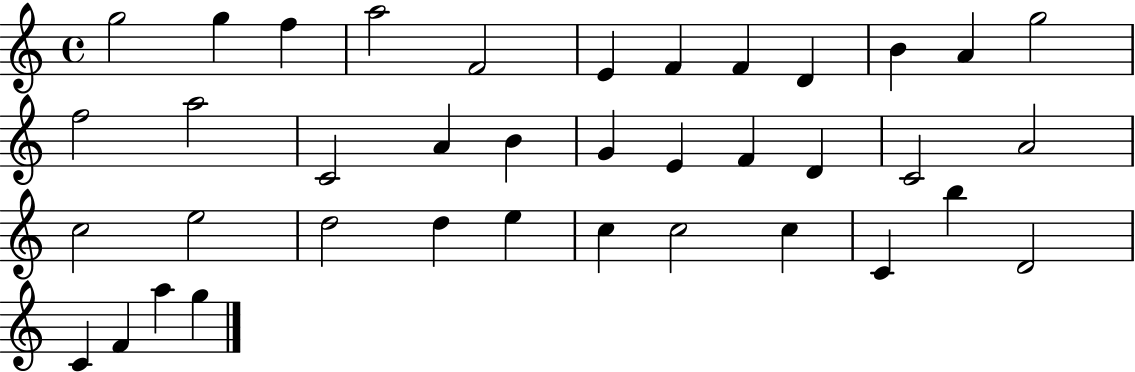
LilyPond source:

{
  \clef treble
  \time 4/4
  \defaultTimeSignature
  \key c \major
  g''2 g''4 f''4 | a''2 f'2 | e'4 f'4 f'4 d'4 | b'4 a'4 g''2 | \break f''2 a''2 | c'2 a'4 b'4 | g'4 e'4 f'4 d'4 | c'2 a'2 | \break c''2 e''2 | d''2 d''4 e''4 | c''4 c''2 c''4 | c'4 b''4 d'2 | \break c'4 f'4 a''4 g''4 | \bar "|."
}